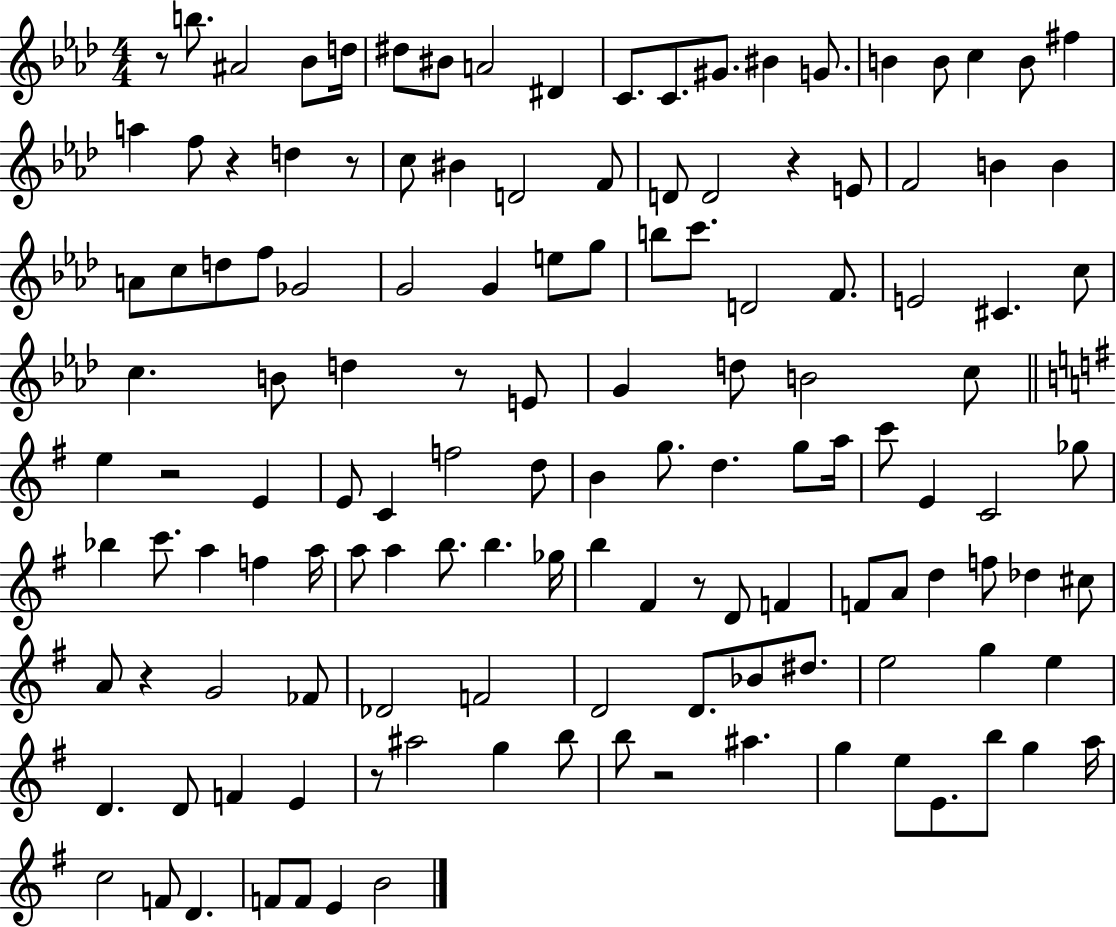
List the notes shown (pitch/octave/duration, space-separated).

R/e B5/e. A#4/h Bb4/e D5/s D#5/e B#4/e A4/h D#4/q C4/e. C4/e. G#4/e. B#4/q G4/e. B4/q B4/e C5/q B4/e F#5/q A5/q F5/e R/q D5/q R/e C5/e B#4/q D4/h F4/e D4/e D4/h R/q E4/e F4/h B4/q B4/q A4/e C5/e D5/e F5/e Gb4/h G4/h G4/q E5/e G5/e B5/e C6/e. D4/h F4/e. E4/h C#4/q. C5/e C5/q. B4/e D5/q R/e E4/e G4/q D5/e B4/h C5/e E5/q R/h E4/q E4/e C4/q F5/h D5/e B4/q G5/e. D5/q. G5/e A5/s C6/e E4/q C4/h Gb5/e Bb5/q C6/e. A5/q F5/q A5/s A5/e A5/q B5/e. B5/q. Gb5/s B5/q F#4/q R/e D4/e F4/q F4/e A4/e D5/q F5/e Db5/q C#5/e A4/e R/q G4/h Fb4/e Db4/h F4/h D4/h D4/e. Bb4/e D#5/e. E5/h G5/q E5/q D4/q. D4/e F4/q E4/q R/e A#5/h G5/q B5/e B5/e R/h A#5/q. G5/q E5/e E4/e. B5/e G5/q A5/s C5/h F4/e D4/q. F4/e F4/e E4/q B4/h